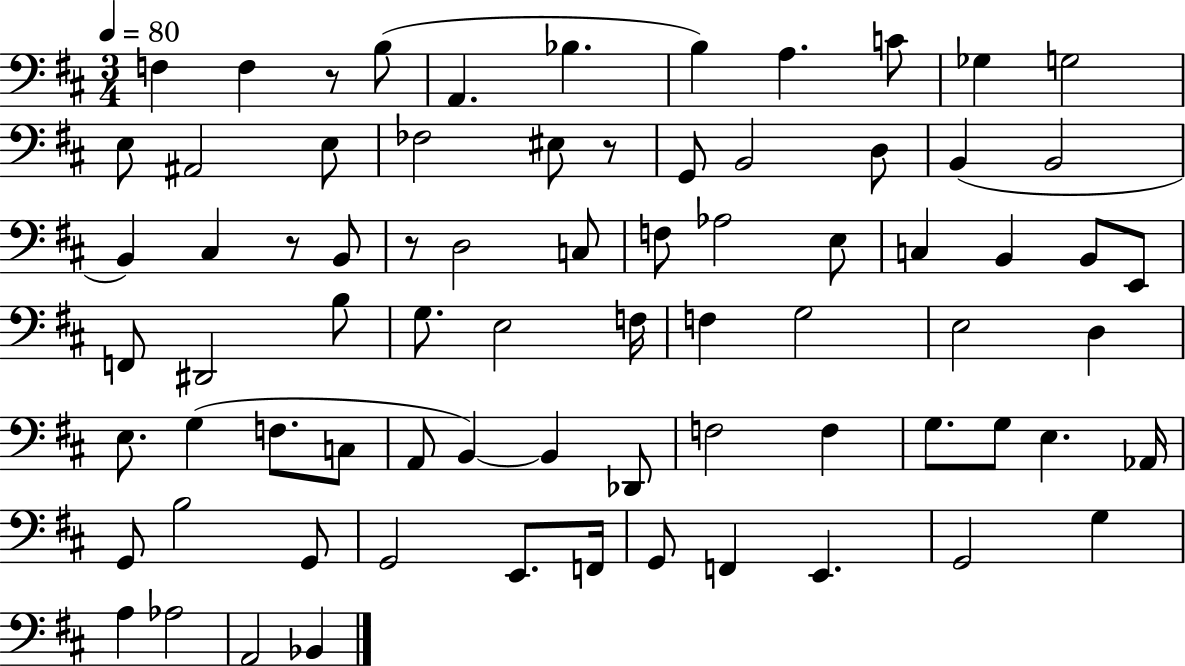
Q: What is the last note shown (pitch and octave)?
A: Bb2